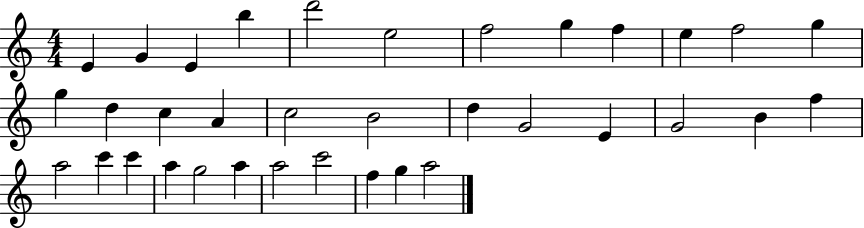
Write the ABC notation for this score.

X:1
T:
M:4/4
L:1/8
K:C
E2 G2 E2 b2 | d'4 e4 | f4 g2 f2 | e2 f4 g2 |
g2 d2 c2 A2 | c4 B4 | d2 G4 E2 | G4 B2 f2 |
a4 c'2 c'2 | a2 g4 a2 | a4 c'4 | f2 g2 a4 |]